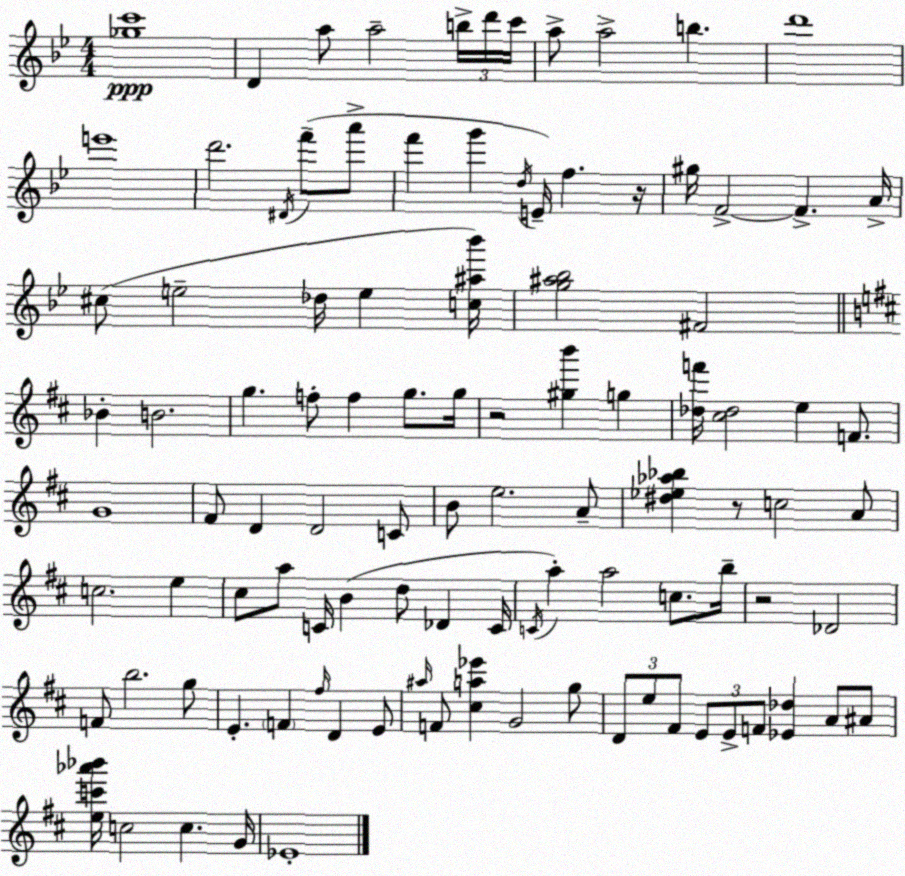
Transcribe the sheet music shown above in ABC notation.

X:1
T:
M:4/4
L:1/8
K:Gm
!ppp![_gc']8 | D2 a !tenuto!a4 (3!accent!=b/2 d'/2 c'/2 | !accent!a !accent!a4 =b3 | d'8 |
=e'8 | d'6 {/^D/2} (!tenuto!f' !accent!a' | f'2 g'2 {/d/2} !tenuto!=E/2) f3 z/2 | ^g/2 !accent!F4- !accent!F3 !accent!A/2 |
(^c !tenuto!=e4 _d/2 =e2 [=c^ab']/2) | [g^ab]4 ^F4 ||
K:D
._B2 =B6 | g3 .=f =f2 g3/2 g/2 | z4 [^gb']2 =g2 | [_d=f']/2 [c_d]4 e2 =F3/2 |
G8 | F D2 D4 =C | B e6 !tenuto!A | [^d_e_a_b]2 z =c4 =A |
=c6 e2 | c a =C/2 (B2 d _D2 =C/2 | {/=C/2} .a2) a4 =c3/2 !tenuto!b/2 | z4 _D4 |
=F b6 g | .E3 =F2 {^f/2} D2 E | {^a/2} =F [c=a_e']2 G4 g | (3D e F (3E !accent!E =F [_E_d]2 A ^A |
[e=c'_a'_b']/2 =c4 =c3 G/2 | ._E8 |]